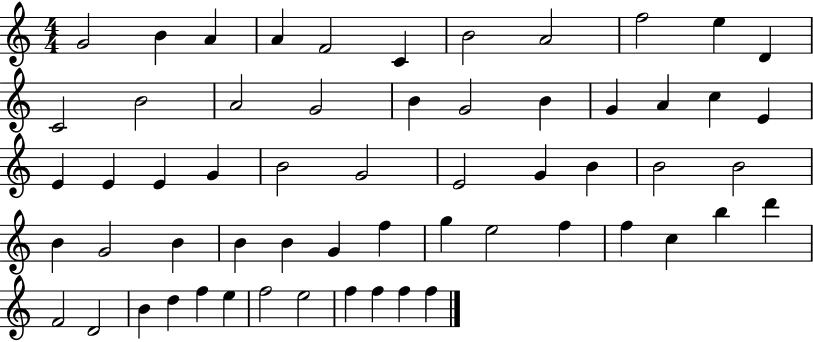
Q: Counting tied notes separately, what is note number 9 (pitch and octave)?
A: F5